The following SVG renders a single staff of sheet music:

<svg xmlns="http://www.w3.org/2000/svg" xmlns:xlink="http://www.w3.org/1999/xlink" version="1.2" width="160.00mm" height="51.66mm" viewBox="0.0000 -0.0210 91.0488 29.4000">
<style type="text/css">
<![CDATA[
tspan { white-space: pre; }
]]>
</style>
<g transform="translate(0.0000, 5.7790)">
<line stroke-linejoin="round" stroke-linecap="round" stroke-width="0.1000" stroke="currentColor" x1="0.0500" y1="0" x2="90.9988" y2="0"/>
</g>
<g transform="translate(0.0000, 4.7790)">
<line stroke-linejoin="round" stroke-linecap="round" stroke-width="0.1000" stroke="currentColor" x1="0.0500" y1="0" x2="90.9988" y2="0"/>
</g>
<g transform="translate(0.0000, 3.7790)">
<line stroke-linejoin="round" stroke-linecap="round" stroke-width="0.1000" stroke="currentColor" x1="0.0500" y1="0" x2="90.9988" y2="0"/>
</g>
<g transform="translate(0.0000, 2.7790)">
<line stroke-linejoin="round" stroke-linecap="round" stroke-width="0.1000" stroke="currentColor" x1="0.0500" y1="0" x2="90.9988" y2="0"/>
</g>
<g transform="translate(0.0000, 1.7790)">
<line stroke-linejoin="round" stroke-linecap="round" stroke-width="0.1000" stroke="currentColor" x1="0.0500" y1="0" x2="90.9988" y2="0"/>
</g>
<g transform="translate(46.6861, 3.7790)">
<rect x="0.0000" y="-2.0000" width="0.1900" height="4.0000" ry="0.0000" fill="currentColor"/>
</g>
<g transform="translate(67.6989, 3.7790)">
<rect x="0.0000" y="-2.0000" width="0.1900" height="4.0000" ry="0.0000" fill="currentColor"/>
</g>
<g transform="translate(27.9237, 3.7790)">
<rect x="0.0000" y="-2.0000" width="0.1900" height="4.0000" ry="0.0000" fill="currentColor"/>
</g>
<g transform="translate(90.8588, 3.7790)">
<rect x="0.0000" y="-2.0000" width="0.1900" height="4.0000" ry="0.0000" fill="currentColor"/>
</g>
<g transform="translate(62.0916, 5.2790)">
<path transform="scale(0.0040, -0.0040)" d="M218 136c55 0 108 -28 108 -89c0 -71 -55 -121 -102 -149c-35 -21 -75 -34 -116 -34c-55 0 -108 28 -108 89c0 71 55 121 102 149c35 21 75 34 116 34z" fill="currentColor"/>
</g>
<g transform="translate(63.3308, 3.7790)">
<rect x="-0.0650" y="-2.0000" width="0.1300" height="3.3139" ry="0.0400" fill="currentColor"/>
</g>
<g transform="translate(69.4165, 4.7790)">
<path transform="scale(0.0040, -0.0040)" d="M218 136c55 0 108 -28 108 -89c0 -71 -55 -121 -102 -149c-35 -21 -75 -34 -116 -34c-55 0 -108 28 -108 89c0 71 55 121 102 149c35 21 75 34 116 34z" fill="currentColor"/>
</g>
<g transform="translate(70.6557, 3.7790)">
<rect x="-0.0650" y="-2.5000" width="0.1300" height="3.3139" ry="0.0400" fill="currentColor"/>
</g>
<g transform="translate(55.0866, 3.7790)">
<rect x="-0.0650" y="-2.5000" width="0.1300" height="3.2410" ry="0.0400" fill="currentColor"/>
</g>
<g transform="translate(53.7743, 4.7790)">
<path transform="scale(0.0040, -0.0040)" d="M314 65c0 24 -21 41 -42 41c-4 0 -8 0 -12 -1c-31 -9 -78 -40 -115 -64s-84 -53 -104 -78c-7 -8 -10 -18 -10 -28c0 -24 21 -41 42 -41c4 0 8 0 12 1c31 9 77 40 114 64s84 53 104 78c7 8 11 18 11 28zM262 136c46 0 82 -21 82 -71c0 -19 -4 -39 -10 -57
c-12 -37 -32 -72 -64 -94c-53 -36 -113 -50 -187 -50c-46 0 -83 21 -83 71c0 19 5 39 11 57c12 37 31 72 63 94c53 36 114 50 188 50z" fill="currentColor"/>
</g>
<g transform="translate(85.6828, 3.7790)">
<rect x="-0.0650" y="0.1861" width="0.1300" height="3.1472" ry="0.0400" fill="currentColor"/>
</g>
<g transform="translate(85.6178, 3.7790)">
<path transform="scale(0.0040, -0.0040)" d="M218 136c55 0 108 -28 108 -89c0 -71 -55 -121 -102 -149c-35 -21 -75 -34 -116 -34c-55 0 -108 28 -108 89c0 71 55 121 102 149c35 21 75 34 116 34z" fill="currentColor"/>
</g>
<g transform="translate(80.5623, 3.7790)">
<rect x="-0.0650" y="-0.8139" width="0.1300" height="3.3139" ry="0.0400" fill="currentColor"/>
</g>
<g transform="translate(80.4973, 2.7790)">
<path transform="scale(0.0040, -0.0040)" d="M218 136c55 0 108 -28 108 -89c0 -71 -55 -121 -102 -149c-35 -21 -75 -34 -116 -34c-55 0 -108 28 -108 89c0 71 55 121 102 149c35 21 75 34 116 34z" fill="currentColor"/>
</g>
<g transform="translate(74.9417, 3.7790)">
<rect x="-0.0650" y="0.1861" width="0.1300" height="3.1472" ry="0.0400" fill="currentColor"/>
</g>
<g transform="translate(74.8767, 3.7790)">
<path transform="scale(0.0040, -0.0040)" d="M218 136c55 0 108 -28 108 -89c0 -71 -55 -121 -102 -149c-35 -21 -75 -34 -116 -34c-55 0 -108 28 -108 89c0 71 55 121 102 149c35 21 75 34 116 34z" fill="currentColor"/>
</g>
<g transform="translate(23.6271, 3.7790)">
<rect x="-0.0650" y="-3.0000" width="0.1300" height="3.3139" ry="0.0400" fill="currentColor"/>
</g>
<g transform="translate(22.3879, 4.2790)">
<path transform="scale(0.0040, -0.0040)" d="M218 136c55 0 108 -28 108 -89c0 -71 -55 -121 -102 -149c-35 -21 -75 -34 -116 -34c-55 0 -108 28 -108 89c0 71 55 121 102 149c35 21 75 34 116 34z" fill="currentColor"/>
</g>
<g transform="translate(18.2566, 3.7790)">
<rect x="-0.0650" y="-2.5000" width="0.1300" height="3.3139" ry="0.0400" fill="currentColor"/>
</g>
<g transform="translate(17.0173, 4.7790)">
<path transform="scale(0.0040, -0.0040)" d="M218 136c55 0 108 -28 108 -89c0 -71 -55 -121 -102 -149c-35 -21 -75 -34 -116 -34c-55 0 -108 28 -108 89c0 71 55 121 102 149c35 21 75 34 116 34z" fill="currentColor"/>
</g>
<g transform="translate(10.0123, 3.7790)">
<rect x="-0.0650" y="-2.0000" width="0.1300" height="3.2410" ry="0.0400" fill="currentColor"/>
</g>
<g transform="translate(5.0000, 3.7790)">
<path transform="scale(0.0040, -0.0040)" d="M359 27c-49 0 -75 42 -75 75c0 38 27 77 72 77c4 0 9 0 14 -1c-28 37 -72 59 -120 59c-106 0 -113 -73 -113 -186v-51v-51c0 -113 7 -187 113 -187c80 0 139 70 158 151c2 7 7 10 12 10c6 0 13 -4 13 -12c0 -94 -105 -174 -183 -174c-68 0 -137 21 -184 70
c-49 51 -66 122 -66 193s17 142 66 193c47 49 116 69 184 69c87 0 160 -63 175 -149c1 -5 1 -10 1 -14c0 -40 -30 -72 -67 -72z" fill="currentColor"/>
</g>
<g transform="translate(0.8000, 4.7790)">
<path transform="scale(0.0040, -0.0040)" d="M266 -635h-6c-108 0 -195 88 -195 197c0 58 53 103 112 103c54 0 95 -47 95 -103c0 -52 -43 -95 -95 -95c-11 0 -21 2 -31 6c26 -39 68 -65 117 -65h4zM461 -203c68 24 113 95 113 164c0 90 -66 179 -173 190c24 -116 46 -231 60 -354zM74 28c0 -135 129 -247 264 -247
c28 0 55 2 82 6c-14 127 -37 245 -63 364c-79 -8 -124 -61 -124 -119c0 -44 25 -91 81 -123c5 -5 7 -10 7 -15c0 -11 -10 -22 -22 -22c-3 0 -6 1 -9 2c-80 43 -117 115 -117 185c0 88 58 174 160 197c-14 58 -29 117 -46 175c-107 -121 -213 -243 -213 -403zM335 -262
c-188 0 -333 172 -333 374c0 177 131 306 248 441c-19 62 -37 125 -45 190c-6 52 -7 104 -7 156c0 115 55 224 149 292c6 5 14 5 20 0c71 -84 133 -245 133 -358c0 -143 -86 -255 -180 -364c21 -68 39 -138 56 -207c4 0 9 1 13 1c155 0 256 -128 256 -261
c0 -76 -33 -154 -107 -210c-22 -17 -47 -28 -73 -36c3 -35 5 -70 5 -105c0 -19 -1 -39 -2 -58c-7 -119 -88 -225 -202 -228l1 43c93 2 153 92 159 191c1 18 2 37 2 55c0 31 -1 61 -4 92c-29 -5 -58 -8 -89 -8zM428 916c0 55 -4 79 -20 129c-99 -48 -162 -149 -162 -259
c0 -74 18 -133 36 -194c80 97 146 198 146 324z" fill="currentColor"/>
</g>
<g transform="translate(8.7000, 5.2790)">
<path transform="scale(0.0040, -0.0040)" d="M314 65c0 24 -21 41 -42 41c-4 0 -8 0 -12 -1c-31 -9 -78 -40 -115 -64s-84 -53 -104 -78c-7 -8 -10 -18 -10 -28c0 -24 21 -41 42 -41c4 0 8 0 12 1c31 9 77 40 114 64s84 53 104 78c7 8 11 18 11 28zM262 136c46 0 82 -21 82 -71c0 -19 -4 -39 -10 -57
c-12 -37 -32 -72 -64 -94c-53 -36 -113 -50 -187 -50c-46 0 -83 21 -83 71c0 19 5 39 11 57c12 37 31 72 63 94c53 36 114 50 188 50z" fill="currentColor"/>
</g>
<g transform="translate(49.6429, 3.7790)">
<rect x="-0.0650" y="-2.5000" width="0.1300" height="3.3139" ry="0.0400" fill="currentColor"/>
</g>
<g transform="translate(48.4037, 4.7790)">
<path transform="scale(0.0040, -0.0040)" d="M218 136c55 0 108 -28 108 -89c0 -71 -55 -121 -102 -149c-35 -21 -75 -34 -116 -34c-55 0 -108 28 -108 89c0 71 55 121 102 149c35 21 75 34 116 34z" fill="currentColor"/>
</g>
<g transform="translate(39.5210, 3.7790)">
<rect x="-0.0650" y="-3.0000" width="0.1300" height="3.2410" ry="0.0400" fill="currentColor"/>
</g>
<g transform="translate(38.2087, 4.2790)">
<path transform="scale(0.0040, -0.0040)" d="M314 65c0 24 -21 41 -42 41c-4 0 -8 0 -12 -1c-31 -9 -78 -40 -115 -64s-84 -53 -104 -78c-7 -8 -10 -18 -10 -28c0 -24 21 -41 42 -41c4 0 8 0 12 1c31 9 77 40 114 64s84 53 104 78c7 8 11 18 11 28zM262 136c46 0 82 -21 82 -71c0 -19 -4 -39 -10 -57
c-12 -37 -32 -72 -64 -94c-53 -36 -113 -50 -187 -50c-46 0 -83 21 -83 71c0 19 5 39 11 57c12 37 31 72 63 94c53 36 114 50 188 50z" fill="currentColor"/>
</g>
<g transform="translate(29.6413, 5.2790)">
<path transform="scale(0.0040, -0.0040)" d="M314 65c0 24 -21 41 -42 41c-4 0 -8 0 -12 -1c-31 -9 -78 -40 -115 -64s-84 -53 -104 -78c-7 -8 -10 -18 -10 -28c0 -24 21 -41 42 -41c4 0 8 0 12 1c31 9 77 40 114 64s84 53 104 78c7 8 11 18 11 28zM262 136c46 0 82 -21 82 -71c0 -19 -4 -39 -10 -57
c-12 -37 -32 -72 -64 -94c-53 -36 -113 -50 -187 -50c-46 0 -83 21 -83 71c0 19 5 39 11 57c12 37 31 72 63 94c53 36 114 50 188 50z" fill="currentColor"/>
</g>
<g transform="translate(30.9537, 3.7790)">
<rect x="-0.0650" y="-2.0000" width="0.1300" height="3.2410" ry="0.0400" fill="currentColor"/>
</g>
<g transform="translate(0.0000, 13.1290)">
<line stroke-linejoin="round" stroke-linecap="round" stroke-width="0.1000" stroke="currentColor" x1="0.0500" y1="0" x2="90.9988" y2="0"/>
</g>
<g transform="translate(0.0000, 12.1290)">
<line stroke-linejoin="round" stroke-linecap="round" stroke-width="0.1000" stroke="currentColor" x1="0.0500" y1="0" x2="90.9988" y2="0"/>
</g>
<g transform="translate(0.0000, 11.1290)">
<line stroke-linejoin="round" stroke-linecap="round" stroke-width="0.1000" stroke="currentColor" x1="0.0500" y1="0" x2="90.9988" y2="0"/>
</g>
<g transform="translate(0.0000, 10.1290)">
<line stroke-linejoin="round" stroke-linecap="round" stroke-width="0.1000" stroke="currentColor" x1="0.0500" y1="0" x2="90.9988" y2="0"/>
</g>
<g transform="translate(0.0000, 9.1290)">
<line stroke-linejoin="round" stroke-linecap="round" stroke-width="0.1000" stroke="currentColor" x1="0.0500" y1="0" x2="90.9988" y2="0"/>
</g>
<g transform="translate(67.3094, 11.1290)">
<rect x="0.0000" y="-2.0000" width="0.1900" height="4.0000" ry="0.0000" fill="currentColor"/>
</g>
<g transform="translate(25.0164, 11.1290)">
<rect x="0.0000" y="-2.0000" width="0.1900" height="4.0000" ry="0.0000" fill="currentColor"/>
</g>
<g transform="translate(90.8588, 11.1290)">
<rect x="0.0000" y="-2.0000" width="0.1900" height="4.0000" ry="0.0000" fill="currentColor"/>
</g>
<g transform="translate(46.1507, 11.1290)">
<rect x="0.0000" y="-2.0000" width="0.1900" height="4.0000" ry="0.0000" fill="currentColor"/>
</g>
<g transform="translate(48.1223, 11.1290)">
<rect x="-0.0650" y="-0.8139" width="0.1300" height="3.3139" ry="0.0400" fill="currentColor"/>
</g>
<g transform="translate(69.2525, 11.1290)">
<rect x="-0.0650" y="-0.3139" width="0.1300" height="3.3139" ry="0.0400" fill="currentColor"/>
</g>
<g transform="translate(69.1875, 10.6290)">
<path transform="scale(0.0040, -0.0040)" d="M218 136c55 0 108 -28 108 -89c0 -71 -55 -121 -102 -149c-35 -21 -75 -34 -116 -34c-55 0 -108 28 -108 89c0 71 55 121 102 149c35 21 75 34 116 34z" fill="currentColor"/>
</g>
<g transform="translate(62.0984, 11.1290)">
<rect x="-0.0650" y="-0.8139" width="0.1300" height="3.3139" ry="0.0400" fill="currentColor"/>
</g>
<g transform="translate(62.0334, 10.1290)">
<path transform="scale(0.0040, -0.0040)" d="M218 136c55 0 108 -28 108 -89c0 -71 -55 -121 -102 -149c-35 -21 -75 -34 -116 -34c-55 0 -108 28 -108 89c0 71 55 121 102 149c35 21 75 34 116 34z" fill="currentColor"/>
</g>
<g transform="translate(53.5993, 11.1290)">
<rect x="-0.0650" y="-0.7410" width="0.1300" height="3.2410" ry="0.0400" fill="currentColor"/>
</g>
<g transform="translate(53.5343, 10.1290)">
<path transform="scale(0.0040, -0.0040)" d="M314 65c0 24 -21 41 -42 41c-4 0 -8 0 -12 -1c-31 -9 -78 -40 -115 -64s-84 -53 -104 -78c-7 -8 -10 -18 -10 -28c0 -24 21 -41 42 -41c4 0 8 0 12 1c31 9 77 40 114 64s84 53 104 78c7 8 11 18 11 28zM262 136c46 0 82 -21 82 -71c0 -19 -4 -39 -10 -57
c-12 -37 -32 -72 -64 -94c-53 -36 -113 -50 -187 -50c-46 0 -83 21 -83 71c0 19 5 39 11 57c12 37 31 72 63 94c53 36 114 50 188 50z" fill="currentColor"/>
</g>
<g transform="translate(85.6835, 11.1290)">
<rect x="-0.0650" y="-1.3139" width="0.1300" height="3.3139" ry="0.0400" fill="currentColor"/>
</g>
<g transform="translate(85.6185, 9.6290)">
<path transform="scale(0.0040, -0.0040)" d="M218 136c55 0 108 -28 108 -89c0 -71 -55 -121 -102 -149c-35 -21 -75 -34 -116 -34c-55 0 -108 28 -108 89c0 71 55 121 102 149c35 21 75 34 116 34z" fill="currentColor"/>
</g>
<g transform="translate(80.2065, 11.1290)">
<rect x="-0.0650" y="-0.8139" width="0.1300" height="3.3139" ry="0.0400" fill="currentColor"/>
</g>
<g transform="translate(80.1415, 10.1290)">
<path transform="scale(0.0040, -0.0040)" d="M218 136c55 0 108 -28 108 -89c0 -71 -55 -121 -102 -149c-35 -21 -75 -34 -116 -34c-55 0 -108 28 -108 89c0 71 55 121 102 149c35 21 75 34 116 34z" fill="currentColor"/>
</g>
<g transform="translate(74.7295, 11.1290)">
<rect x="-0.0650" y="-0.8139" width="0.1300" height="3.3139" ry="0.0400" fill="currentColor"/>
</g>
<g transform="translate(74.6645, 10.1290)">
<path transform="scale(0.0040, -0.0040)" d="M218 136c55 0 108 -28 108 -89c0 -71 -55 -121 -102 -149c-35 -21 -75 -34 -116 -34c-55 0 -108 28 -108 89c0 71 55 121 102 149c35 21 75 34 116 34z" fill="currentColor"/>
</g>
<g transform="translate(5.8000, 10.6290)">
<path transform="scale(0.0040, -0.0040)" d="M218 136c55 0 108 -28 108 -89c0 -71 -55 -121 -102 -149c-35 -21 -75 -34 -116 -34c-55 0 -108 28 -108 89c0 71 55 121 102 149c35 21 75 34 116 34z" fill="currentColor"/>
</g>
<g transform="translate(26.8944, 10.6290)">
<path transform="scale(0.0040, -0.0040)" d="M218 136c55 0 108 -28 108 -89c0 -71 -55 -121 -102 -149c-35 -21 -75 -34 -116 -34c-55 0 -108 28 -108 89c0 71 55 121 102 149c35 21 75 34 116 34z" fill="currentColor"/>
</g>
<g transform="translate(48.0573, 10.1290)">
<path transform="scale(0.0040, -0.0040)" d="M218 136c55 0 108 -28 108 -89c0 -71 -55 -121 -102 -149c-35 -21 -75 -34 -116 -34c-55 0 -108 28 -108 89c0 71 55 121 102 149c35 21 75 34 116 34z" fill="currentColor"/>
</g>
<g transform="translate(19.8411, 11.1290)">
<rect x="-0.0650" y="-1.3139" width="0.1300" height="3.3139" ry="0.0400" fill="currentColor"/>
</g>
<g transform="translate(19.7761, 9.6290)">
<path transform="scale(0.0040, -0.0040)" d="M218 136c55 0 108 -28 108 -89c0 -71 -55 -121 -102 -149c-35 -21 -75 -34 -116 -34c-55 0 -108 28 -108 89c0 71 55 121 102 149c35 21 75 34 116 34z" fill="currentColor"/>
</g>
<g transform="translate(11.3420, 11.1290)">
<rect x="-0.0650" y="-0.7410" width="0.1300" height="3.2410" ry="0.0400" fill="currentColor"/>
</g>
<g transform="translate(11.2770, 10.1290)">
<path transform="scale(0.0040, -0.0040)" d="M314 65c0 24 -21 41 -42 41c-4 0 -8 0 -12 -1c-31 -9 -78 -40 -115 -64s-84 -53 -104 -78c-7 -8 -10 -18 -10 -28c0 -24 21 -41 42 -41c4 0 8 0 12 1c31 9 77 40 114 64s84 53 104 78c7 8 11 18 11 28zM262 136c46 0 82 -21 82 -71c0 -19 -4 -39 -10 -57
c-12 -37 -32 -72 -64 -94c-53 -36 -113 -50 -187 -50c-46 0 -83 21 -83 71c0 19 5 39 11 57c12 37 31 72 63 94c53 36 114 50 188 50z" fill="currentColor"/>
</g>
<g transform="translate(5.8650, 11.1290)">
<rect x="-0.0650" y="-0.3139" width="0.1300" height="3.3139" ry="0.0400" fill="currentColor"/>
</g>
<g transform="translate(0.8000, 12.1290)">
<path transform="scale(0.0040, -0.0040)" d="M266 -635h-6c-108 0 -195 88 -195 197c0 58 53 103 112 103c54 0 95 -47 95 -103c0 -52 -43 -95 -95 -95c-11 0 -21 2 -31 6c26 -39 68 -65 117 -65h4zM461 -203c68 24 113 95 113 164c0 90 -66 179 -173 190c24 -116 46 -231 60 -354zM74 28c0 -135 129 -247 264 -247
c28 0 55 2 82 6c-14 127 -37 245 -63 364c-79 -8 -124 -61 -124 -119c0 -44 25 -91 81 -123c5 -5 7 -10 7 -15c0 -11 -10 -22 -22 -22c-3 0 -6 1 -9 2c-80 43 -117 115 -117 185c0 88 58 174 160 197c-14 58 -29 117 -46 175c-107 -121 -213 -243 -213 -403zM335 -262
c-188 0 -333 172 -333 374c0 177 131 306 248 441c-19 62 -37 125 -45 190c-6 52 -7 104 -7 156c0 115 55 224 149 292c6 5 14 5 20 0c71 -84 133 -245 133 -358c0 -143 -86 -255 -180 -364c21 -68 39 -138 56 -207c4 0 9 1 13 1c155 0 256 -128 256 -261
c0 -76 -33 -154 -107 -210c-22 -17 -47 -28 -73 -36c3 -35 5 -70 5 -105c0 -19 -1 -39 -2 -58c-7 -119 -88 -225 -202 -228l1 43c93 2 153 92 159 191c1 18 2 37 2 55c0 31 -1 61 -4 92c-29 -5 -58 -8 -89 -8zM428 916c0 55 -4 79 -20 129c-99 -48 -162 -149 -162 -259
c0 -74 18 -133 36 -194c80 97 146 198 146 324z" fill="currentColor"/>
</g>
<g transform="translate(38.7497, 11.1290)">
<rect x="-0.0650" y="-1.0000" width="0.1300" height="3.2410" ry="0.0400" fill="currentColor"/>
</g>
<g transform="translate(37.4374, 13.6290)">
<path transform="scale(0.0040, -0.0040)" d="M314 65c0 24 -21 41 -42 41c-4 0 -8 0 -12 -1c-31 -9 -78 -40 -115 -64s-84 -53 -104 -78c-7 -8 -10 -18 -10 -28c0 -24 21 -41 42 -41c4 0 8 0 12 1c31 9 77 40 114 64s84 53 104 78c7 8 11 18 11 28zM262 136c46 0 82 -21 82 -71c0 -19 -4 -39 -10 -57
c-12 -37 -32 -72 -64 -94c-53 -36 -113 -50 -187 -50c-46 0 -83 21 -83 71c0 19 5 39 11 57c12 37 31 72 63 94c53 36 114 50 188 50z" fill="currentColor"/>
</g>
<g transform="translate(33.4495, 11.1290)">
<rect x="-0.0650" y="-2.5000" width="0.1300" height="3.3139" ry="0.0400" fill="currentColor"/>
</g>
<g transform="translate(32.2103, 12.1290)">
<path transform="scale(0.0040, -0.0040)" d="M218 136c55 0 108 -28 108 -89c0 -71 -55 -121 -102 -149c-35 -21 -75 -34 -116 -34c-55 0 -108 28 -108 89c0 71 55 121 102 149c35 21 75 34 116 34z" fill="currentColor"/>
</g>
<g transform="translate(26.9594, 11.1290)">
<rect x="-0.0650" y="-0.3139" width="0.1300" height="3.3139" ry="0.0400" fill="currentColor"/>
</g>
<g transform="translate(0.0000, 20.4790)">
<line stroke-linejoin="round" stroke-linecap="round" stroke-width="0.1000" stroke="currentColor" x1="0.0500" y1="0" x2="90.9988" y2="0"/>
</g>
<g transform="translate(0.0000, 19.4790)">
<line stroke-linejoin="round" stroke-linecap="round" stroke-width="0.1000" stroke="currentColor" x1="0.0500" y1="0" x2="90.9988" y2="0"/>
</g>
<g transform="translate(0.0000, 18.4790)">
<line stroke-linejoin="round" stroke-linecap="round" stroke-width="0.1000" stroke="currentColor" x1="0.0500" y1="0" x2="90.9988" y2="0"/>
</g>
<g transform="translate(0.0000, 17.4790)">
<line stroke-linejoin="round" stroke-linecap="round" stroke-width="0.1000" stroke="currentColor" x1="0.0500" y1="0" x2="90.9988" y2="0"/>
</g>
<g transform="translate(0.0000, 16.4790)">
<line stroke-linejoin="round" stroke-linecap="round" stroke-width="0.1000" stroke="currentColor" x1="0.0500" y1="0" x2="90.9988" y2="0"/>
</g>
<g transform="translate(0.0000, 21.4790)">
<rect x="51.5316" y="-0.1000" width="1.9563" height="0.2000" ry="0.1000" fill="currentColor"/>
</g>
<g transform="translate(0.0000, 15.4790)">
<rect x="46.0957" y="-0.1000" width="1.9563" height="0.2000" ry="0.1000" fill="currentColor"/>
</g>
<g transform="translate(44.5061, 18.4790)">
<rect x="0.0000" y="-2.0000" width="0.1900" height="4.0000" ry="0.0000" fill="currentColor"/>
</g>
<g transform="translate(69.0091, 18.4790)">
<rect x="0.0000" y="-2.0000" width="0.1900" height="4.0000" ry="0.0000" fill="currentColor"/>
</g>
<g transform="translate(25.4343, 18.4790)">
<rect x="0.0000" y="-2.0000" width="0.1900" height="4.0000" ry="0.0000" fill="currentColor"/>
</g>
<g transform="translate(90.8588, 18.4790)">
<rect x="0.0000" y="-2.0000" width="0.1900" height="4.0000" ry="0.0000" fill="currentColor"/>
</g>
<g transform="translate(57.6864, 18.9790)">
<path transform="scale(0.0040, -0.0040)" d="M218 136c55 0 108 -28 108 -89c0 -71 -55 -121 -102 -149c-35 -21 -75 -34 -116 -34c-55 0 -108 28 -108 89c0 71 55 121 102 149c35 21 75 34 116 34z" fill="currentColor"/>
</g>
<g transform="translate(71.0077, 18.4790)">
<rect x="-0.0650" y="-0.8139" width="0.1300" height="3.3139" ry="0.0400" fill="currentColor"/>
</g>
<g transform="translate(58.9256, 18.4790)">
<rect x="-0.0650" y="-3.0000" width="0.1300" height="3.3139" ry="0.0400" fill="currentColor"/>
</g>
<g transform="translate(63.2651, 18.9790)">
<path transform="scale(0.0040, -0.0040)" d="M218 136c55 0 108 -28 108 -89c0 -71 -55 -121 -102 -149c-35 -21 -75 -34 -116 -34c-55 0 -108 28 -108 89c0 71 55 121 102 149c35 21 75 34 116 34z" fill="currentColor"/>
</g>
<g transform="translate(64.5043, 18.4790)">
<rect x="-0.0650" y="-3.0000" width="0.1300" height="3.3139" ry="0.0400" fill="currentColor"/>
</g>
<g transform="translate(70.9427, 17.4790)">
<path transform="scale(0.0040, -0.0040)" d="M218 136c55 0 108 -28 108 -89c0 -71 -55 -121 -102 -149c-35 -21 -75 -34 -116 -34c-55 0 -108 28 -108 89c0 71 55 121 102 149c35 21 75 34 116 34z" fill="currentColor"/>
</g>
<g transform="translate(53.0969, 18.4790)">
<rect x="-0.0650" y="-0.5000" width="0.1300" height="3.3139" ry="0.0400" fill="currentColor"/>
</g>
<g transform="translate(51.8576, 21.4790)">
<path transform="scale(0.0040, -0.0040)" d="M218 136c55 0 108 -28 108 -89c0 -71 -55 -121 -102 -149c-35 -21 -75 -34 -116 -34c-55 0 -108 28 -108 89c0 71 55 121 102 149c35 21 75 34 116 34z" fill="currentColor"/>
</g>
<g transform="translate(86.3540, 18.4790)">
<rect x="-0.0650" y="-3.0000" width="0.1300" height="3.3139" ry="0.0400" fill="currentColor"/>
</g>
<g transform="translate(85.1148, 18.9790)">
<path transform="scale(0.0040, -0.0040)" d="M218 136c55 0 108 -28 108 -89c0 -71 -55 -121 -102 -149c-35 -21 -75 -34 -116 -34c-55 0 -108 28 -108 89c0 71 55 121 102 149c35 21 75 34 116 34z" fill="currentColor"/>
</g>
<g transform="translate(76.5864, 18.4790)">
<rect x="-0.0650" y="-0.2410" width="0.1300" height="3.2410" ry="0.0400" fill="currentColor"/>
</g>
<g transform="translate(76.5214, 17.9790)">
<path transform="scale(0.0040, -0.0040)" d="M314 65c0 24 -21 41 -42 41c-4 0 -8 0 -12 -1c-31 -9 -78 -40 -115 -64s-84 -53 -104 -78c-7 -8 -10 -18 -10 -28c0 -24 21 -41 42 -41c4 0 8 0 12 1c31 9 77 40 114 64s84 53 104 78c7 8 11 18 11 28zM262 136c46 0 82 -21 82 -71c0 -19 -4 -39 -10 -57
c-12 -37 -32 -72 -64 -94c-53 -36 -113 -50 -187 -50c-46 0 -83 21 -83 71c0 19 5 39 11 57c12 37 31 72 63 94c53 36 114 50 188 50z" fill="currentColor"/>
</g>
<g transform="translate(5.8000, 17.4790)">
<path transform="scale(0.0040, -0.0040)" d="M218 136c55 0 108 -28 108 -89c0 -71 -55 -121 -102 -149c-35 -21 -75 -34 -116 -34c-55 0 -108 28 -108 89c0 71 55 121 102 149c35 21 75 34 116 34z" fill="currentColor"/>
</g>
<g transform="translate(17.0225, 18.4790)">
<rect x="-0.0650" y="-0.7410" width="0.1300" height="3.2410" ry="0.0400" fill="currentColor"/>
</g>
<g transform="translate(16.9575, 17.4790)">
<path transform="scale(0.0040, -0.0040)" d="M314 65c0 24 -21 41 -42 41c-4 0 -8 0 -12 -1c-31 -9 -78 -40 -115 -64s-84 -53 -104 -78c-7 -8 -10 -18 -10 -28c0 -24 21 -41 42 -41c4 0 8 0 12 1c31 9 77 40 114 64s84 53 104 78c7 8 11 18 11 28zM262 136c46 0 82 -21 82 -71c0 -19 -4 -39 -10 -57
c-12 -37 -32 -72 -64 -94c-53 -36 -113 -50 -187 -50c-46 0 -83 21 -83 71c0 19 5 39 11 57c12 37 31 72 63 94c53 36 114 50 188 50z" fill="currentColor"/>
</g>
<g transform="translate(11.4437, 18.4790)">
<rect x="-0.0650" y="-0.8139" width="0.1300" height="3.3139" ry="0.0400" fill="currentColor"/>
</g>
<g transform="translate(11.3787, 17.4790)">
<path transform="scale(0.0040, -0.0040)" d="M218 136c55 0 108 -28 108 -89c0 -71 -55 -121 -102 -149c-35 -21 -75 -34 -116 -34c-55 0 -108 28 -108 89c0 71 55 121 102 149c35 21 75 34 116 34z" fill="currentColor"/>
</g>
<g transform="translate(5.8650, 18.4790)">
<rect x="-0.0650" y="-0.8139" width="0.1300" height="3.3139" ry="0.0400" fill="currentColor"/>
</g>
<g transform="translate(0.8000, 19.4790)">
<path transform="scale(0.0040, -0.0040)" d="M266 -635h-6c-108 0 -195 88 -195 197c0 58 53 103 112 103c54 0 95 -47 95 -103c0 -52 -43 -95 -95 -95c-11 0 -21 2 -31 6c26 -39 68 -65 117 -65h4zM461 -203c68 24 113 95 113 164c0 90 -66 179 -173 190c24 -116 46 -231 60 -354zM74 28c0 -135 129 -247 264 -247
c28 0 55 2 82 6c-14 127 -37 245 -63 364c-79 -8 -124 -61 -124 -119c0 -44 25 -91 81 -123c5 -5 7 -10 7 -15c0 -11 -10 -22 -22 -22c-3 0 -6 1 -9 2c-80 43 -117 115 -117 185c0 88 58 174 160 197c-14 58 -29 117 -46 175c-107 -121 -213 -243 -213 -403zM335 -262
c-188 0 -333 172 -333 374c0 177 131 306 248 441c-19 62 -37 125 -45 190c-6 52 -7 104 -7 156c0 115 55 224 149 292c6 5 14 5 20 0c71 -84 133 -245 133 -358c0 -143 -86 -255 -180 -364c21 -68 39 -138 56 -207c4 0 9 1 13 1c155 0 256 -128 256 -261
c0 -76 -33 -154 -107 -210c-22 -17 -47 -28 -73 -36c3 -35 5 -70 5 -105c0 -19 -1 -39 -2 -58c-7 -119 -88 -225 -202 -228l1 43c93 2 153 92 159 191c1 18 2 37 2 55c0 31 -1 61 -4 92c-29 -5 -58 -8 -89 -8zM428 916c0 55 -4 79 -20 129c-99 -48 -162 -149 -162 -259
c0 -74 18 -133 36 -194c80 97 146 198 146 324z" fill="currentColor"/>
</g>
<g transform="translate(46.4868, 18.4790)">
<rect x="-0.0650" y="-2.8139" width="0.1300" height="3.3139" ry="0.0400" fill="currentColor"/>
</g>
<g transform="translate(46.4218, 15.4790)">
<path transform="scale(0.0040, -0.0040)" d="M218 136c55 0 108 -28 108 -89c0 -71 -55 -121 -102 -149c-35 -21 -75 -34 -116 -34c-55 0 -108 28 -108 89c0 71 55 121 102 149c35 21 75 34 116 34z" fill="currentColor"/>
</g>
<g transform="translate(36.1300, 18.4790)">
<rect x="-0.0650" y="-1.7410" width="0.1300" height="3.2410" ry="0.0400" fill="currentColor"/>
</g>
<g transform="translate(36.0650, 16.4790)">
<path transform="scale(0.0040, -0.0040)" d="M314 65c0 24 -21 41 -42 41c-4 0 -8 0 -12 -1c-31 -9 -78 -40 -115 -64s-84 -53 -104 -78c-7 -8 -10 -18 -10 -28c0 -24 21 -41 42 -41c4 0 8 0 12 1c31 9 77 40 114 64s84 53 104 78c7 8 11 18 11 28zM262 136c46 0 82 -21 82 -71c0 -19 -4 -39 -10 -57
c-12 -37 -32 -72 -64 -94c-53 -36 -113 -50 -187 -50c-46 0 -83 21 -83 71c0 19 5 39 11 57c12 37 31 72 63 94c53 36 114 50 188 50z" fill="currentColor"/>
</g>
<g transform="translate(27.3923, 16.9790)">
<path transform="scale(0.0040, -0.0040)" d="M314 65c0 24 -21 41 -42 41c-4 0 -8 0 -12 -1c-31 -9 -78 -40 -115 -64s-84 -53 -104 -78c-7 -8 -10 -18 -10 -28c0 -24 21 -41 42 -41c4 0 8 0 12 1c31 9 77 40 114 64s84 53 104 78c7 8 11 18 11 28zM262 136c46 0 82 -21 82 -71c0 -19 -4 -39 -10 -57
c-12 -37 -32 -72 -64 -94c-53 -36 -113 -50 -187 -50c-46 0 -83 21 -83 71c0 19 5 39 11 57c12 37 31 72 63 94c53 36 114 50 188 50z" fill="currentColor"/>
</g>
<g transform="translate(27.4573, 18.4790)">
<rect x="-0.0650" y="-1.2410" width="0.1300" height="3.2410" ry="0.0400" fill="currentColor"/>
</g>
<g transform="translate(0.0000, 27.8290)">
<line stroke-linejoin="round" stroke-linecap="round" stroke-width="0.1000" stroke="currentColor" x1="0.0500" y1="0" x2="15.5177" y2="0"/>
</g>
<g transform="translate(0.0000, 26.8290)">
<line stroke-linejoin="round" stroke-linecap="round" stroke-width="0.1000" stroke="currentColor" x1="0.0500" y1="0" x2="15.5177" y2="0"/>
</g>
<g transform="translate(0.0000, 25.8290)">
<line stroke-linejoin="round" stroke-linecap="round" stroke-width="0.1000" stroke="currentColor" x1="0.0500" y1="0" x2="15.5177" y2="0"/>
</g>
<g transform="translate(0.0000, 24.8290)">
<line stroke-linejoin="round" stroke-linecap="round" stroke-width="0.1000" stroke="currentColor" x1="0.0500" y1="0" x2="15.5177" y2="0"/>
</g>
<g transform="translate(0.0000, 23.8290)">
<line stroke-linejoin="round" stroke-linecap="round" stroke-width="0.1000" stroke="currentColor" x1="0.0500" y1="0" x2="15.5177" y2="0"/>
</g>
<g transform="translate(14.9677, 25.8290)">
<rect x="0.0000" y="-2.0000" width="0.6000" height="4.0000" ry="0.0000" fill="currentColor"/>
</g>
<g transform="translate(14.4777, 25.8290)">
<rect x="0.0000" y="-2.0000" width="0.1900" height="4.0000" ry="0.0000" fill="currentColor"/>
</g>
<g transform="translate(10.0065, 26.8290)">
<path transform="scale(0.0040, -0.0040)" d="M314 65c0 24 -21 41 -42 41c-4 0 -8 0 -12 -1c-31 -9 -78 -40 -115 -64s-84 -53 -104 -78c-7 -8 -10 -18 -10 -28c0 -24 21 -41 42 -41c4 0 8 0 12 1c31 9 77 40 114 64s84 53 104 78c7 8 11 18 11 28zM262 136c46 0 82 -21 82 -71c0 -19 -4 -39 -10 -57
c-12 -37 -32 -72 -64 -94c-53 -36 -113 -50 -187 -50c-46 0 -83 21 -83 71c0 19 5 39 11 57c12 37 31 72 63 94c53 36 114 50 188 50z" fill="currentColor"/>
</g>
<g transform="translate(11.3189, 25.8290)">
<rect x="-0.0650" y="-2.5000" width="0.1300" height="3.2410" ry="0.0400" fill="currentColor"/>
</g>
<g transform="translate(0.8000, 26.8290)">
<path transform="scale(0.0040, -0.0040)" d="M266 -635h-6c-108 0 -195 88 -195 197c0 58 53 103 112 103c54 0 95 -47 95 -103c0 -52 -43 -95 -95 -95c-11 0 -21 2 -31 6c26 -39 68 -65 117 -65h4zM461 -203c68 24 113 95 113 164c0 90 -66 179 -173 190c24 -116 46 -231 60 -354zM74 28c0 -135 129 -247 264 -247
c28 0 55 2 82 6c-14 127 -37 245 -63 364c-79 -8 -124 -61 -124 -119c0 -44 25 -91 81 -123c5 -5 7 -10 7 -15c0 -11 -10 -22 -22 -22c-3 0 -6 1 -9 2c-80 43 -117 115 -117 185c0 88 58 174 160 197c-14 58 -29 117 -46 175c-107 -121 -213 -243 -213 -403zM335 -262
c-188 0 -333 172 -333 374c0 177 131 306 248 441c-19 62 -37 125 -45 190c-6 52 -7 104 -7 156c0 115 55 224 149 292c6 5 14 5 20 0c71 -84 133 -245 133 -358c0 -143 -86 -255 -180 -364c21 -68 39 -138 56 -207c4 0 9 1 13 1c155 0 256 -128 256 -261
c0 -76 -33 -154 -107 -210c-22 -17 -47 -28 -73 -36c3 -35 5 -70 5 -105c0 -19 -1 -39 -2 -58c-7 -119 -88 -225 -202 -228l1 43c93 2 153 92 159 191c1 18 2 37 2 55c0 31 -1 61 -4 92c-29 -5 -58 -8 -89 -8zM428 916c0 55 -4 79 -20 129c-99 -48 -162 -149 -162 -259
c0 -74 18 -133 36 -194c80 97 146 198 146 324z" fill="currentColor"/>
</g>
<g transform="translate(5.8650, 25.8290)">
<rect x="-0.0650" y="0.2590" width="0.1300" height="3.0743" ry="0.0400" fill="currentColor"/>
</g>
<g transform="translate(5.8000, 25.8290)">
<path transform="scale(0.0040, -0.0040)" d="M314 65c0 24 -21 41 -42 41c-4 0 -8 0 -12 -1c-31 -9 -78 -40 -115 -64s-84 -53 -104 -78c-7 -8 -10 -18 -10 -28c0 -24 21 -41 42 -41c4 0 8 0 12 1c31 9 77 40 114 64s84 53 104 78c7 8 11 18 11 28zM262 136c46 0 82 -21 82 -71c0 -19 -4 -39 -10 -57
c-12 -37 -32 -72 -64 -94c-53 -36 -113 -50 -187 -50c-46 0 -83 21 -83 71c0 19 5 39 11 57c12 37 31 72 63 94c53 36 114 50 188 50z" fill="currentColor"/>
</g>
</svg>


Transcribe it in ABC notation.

X:1
T:
M:C
L:1/8
K:C
F4 G2 A2 | F4 A4 | G2 G4 F2 | G2 B2 d2 B2 |
c2 d4 e2 | c2 G2 D4 | d2 d4 d2 | c2 d2 d2 e2 |
d2 d2 d4 | e4 f4 | a2 C2 A2 A2 | d2 c4 A2 |
B4 G4 |]